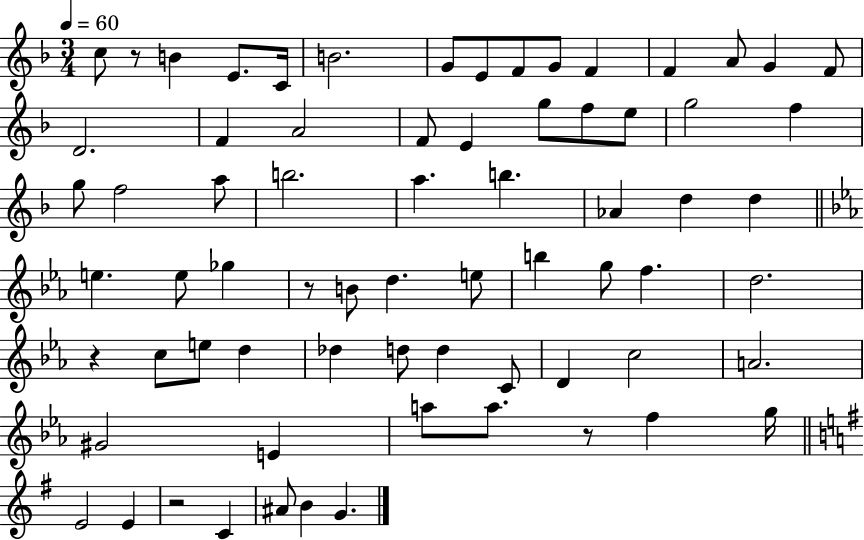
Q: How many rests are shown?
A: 5